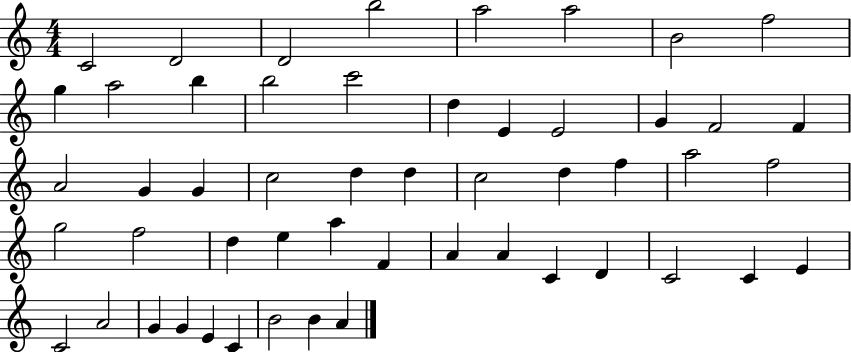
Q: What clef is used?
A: treble